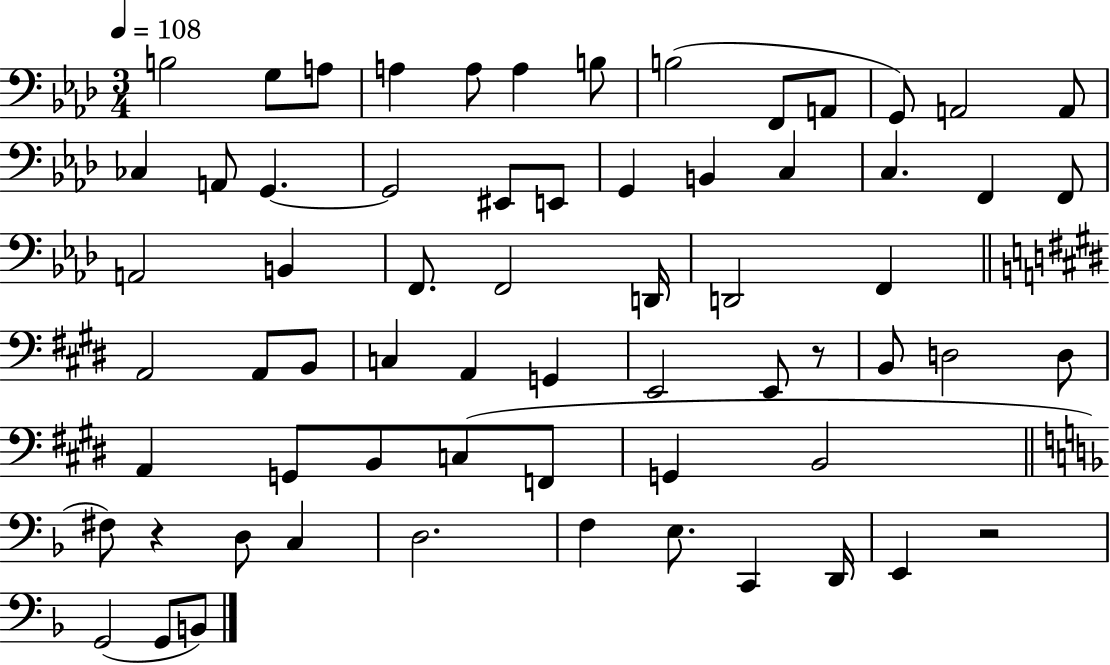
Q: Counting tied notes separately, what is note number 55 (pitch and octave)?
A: F3